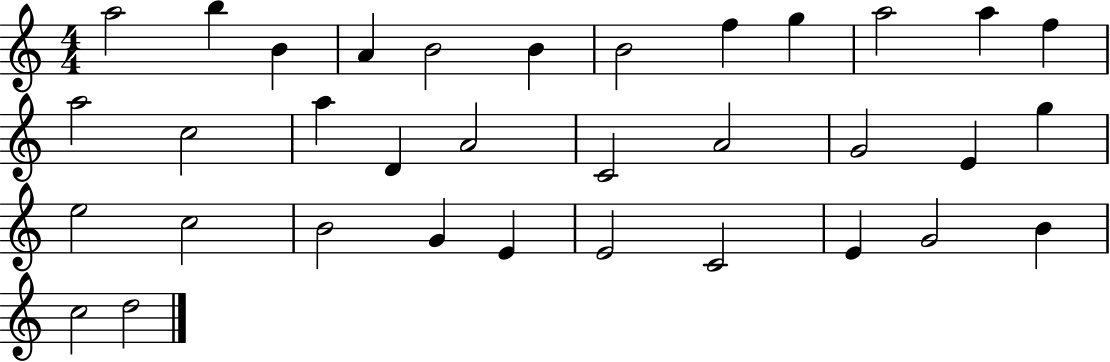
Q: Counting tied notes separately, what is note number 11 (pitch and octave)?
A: A5